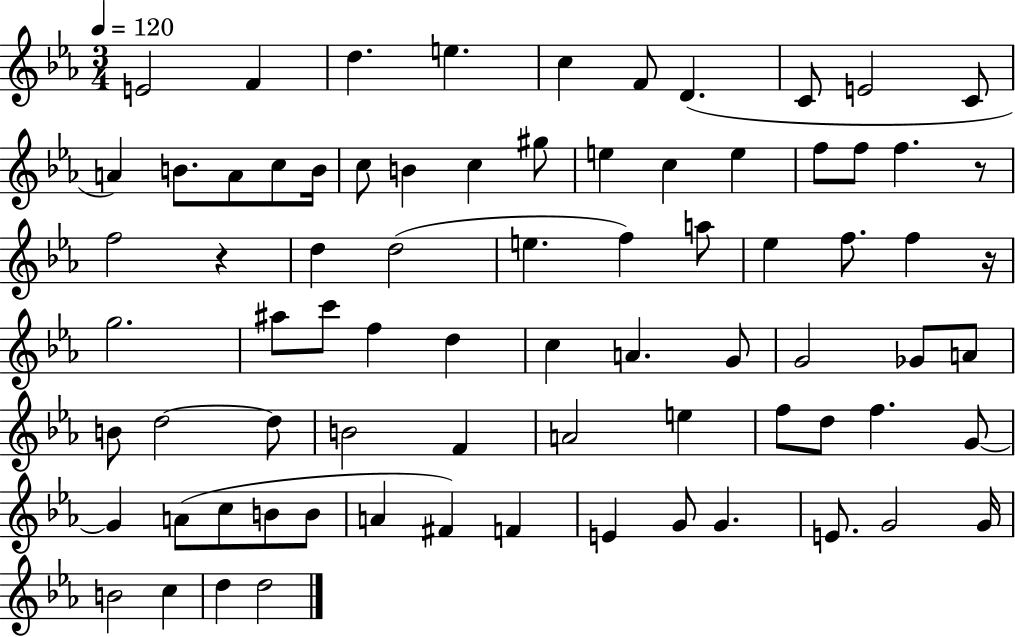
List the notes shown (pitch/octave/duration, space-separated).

E4/h F4/q D5/q. E5/q. C5/q F4/e D4/q. C4/e E4/h C4/e A4/q B4/e. A4/e C5/e B4/s C5/e B4/q C5/q G#5/e E5/q C5/q E5/q F5/e F5/e F5/q. R/e F5/h R/q D5/q D5/h E5/q. F5/q A5/e Eb5/q F5/e. F5/q R/s G5/h. A#5/e C6/e F5/q D5/q C5/q A4/q. G4/e G4/h Gb4/e A4/e B4/e D5/h D5/e B4/h F4/q A4/h E5/q F5/e D5/e F5/q. G4/e G4/q A4/e C5/e B4/e B4/e A4/q F#4/q F4/q E4/q G4/e G4/q. E4/e. G4/h G4/s B4/h C5/q D5/q D5/h